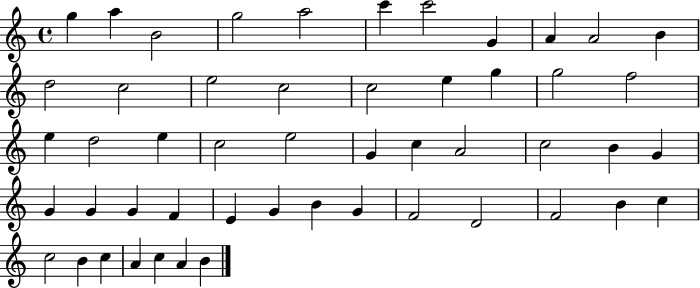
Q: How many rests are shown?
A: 0